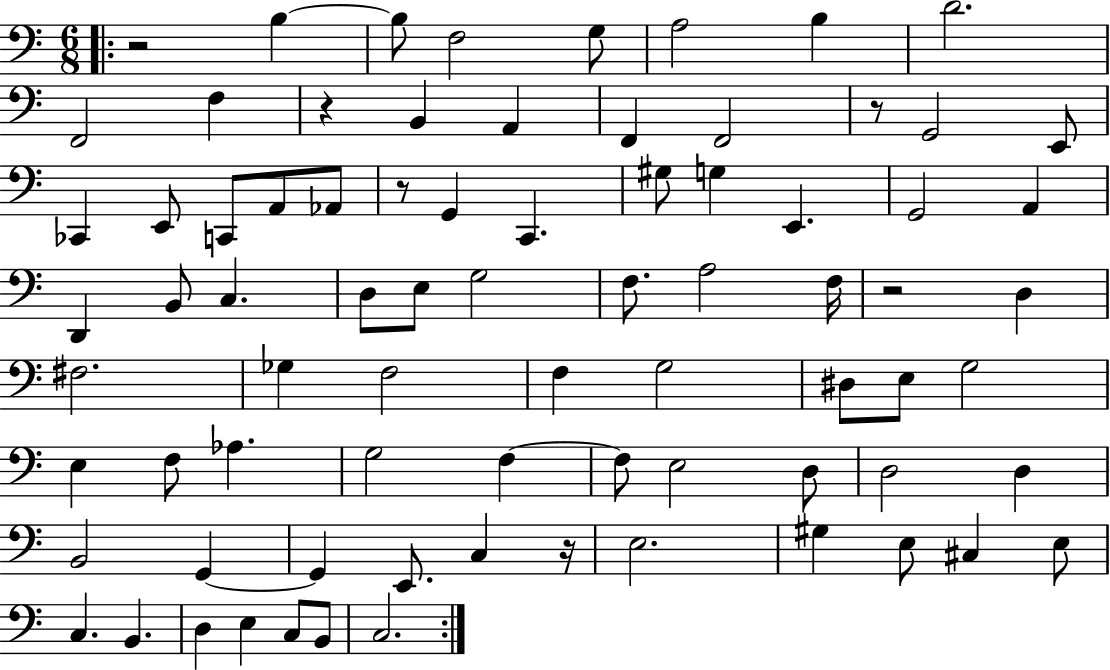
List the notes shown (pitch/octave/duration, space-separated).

R/h B3/q B3/e F3/h G3/e A3/h B3/q D4/h. F2/h F3/q R/q B2/q A2/q F2/q F2/h R/e G2/h E2/e Cb2/q E2/e C2/e A2/e Ab2/e R/e G2/q C2/q. G#3/e G3/q E2/q. G2/h A2/q D2/q B2/e C3/q. D3/e E3/e G3/h F3/e. A3/h F3/s R/h D3/q F#3/h. Gb3/q F3/h F3/q G3/h D#3/e E3/e G3/h E3/q F3/e Ab3/q. G3/h F3/q F3/e E3/h D3/e D3/h D3/q B2/h G2/q G2/q E2/e. C3/q R/s E3/h. G#3/q E3/e C#3/q E3/e C3/q. B2/q. D3/q E3/q C3/e B2/e C3/h.